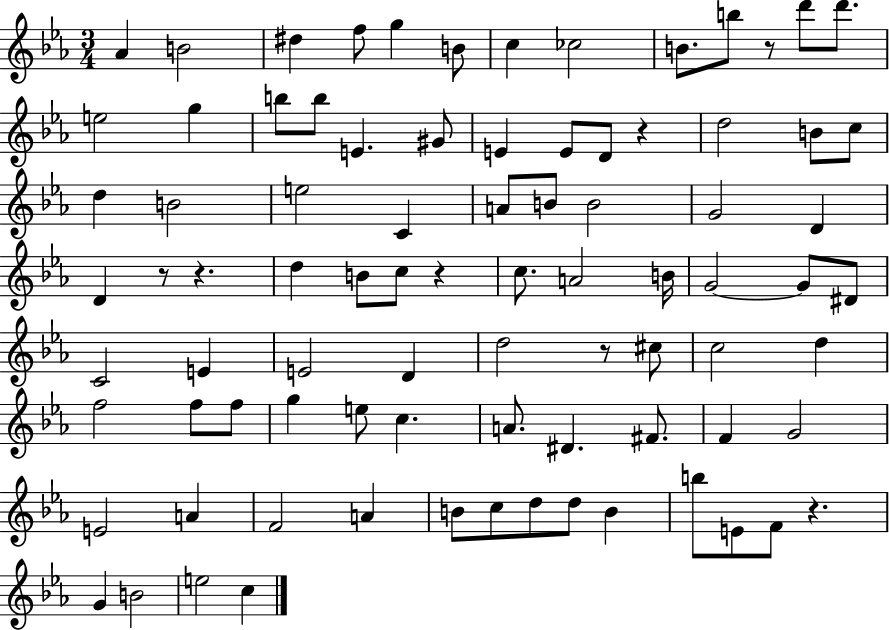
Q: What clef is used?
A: treble